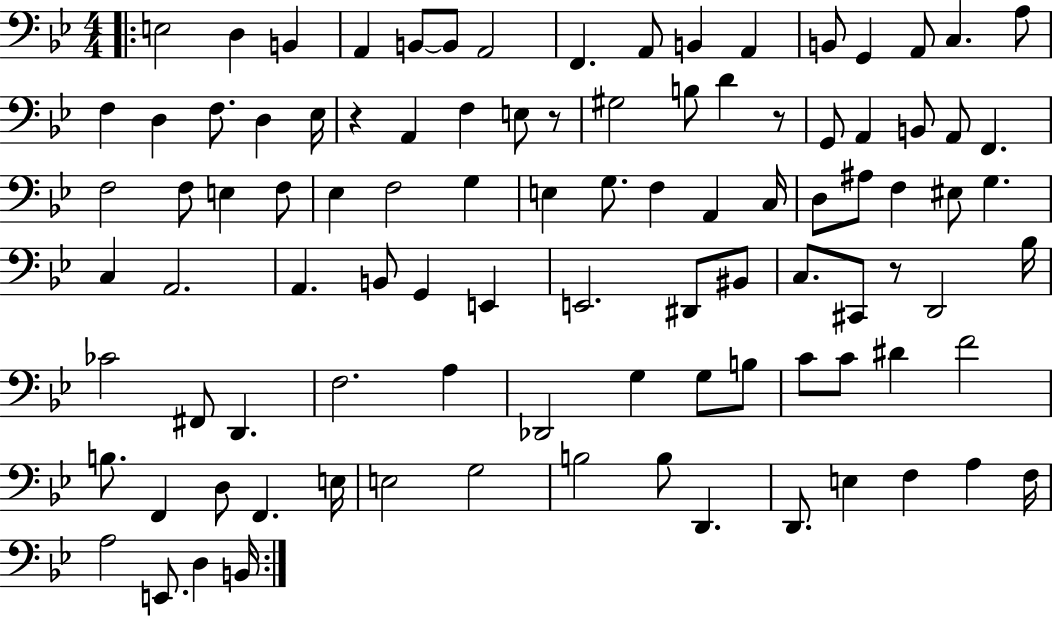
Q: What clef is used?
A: bass